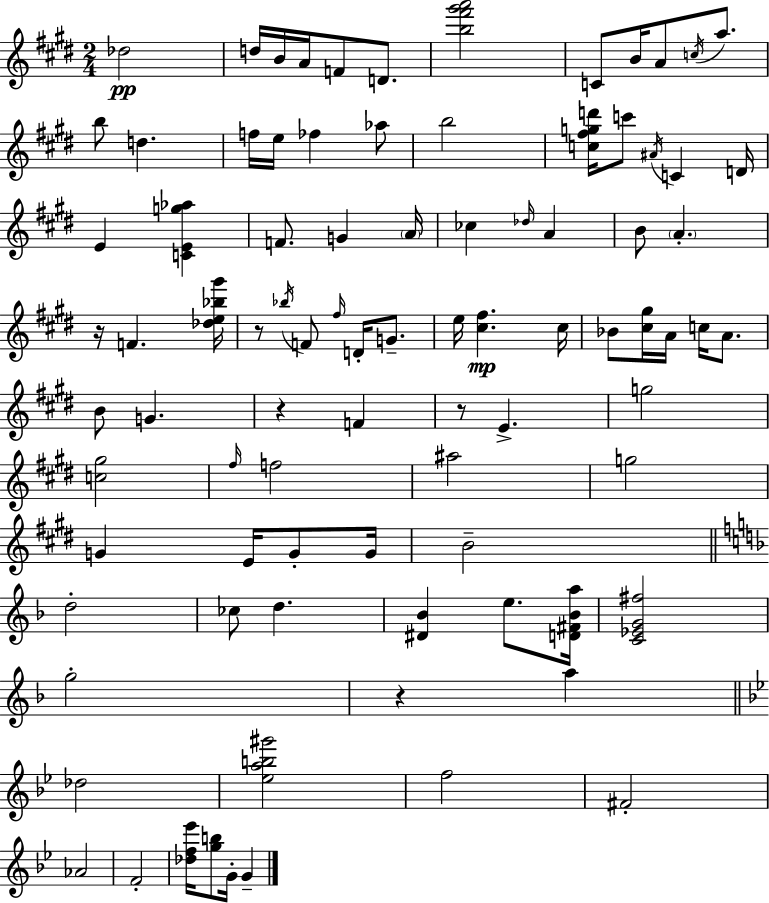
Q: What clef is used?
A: treble